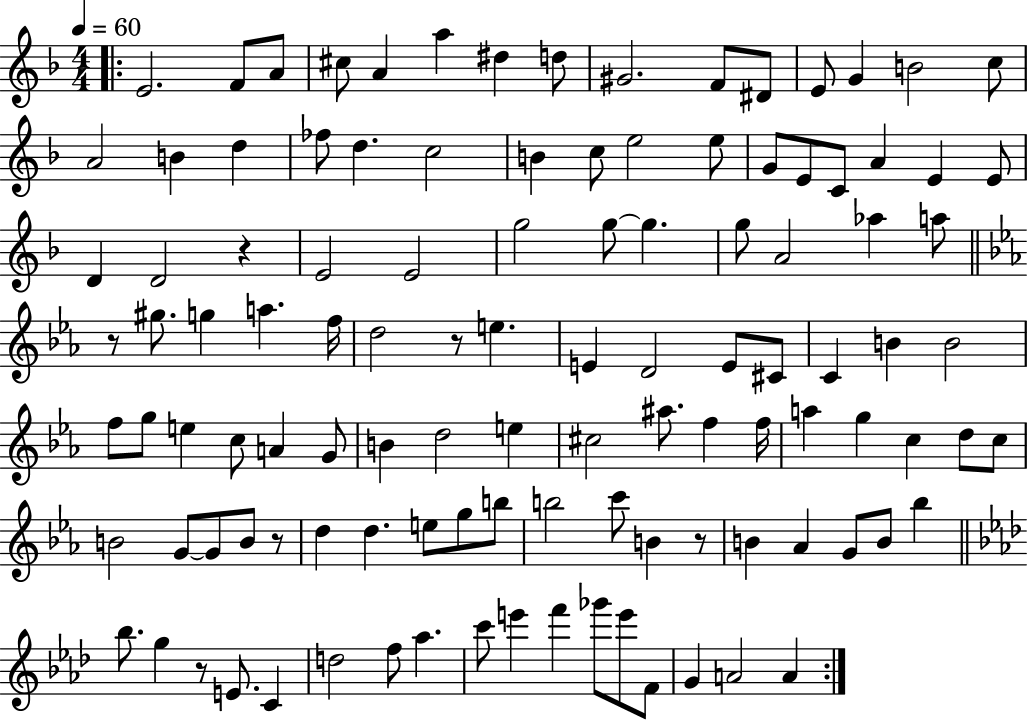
E4/h. F4/e A4/e C#5/e A4/q A5/q D#5/q D5/e G#4/h. F4/e D#4/e E4/e G4/q B4/h C5/e A4/h B4/q D5/q Fb5/e D5/q. C5/h B4/q C5/e E5/h E5/e G4/e E4/e C4/e A4/q E4/q E4/e D4/q D4/h R/q E4/h E4/h G5/h G5/e G5/q. G5/e A4/h Ab5/q A5/e R/e G#5/e. G5/q A5/q. F5/s D5/h R/e E5/q. E4/q D4/h E4/e C#4/e C4/q B4/q B4/h F5/e G5/e E5/q C5/e A4/q G4/e B4/q D5/h E5/q C#5/h A#5/e. F5/q F5/s A5/q G5/q C5/q D5/e C5/e B4/h G4/e G4/e B4/e R/e D5/q D5/q. E5/e G5/e B5/e B5/h C6/e B4/q R/e B4/q Ab4/q G4/e B4/e Bb5/q Bb5/e. G5/q R/e E4/e. C4/q D5/h F5/e Ab5/q. C6/e E6/q F6/q Gb6/e E6/e F4/e G4/q A4/h A4/q